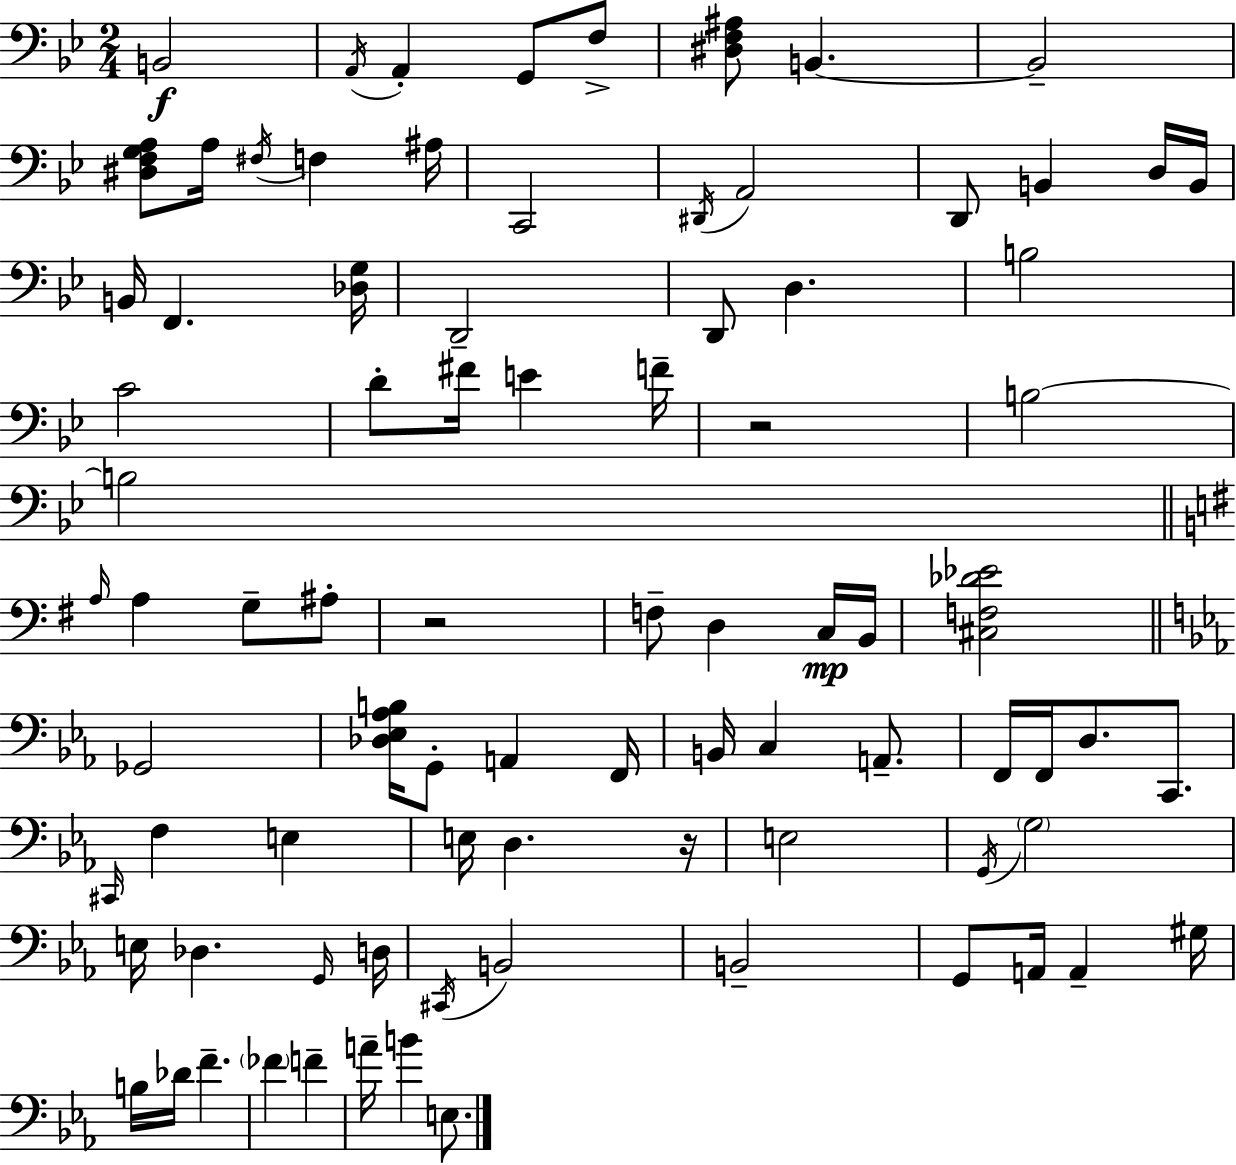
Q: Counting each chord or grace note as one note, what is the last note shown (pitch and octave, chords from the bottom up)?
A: E3